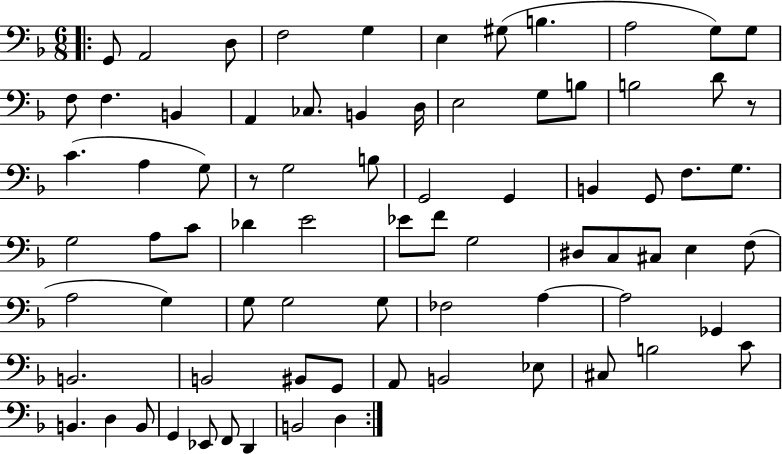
X:1
T:
M:6/8
L:1/8
K:F clef=bass
|: G,, A,,4 D, | F,4 G,2 | E,2 (^G, =B,3 | A,4 G,) G, |
F, F,3 =B,,2 | A,,2 _C,3/2 =B,,2 D,/2 | E,4 G, =B, | =B,4 D z |
(C3 A,2 G,) | z G,4 =B, | G,,4 G,,2 | =B,,2 G,, F,3/2 G,3/2 |
G,4 A, C | _D2 E4 | _E F G,4 | ^D, C, ^C, E,2 (F, |
A,4 G,2) | G, G,4 G, | _F,4 A,2- | A,4 _G,,2 |
=B,,6 | =B,,4 ^B,, G,, | A,, =B,,4 _E, | ^C, =B,4 =C |
=B,,3 D,2 =B,, | G,,2 _E,, F,, D,,2 | =B,,4 D,2 :|